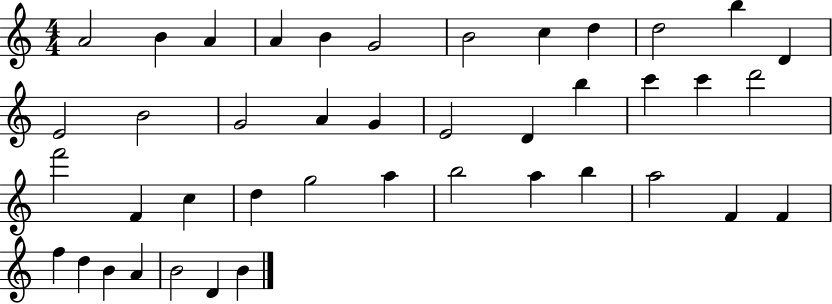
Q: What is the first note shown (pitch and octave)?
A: A4